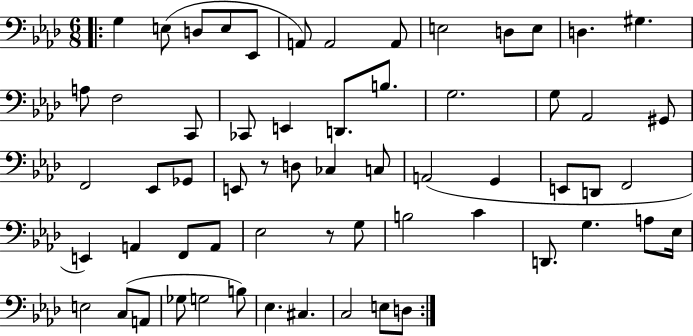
{
  \clef bass
  \numericTimeSignature
  \time 6/8
  \key aes \major
  \repeat volta 2 { \bar ".|:" g4 e8( d8 e8 ees,8 | a,8) a,2 a,8 | e2 d8 e8 | d4. gis4. | \break a8 f2 c,8 | ces,8 e,4 d,8. b8. | g2. | g8 aes,2 gis,8 | \break f,2 ees,8 ges,8 | e,8 r8 d8 ces4 c8 | a,2( g,4 | e,8 d,8 f,2 | \break e,4) a,4 f,8 a,8 | ees2 r8 g8 | b2 c'4 | d,8. g4. a8 ees16 | \break e2 c8( a,8 | ges8 g2 b8) | ees4. cis4. | c2 e8 d8 | \break }
}